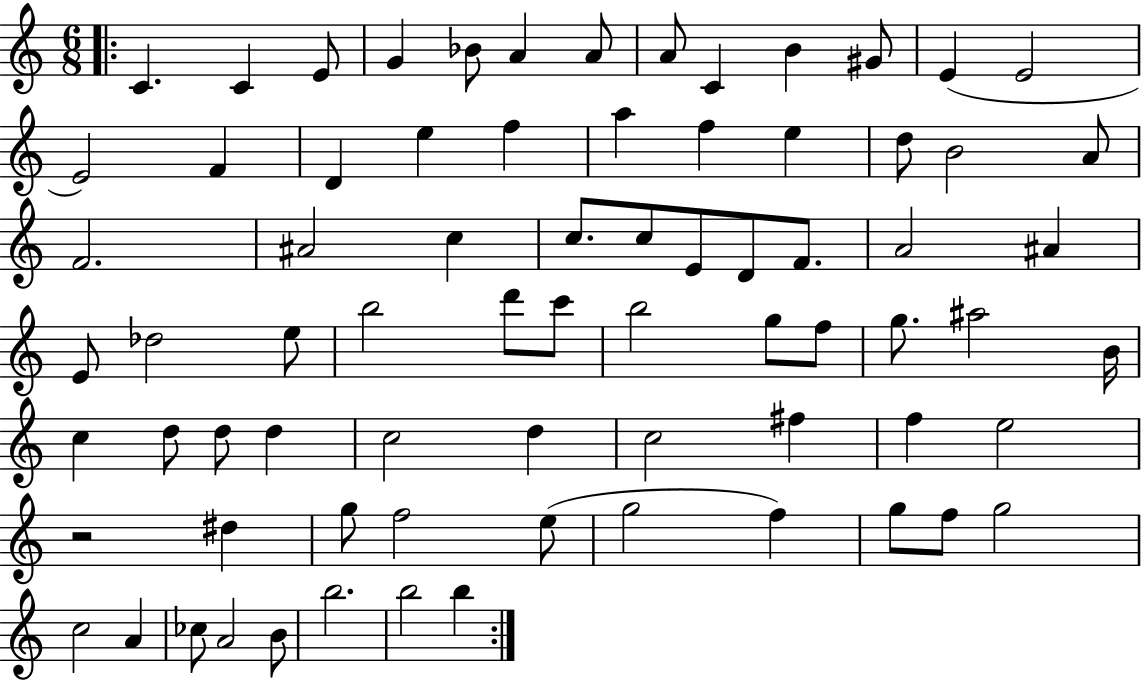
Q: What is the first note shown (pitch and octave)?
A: C4